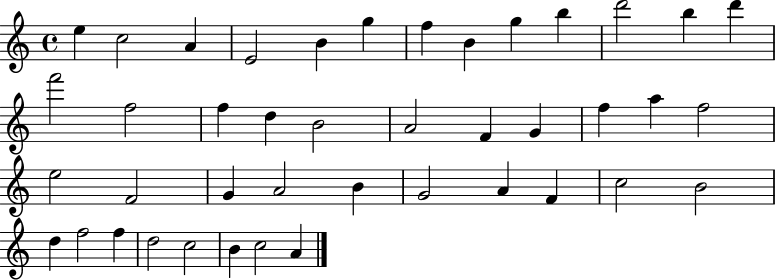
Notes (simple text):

E5/q C5/h A4/q E4/h B4/q G5/q F5/q B4/q G5/q B5/q D6/h B5/q D6/q F6/h F5/h F5/q D5/q B4/h A4/h F4/q G4/q F5/q A5/q F5/h E5/h F4/h G4/q A4/h B4/q G4/h A4/q F4/q C5/h B4/h D5/q F5/h F5/q D5/h C5/h B4/q C5/h A4/q